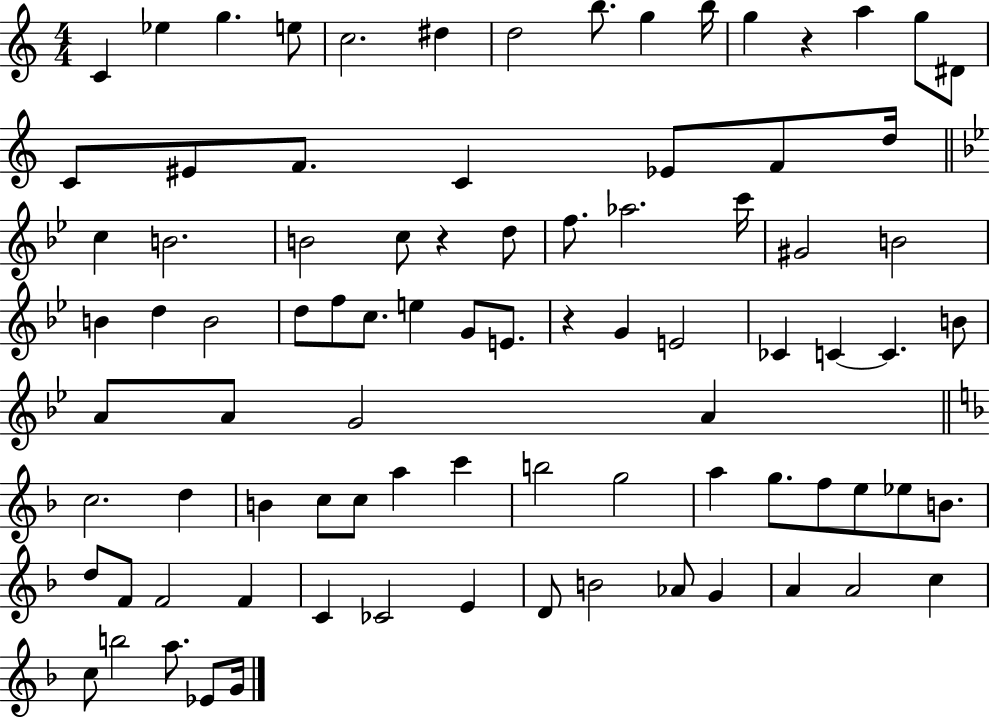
{
  \clef treble
  \numericTimeSignature
  \time 4/4
  \key c \major
  c'4 ees''4 g''4. e''8 | c''2. dis''4 | d''2 b''8. g''4 b''16 | g''4 r4 a''4 g''8 dis'8 | \break c'8 eis'8 f'8. c'4 ees'8 f'8 d''16 | \bar "||" \break \key bes \major c''4 b'2. | b'2 c''8 r4 d''8 | f''8. aes''2. c'''16 | gis'2 b'2 | \break b'4 d''4 b'2 | d''8 f''8 c''8. e''4 g'8 e'8. | r4 g'4 e'2 | ces'4 c'4~ c'4. b'8 | \break a'8 a'8 g'2 a'4 | \bar "||" \break \key f \major c''2. d''4 | b'4 c''8 c''8 a''4 c'''4 | b''2 g''2 | a''4 g''8. f''8 e''8 ees''8 b'8. | \break d''8 f'8 f'2 f'4 | c'4 ces'2 e'4 | d'8 b'2 aes'8 g'4 | a'4 a'2 c''4 | \break c''8 b''2 a''8. ees'8 g'16 | \bar "|."
}